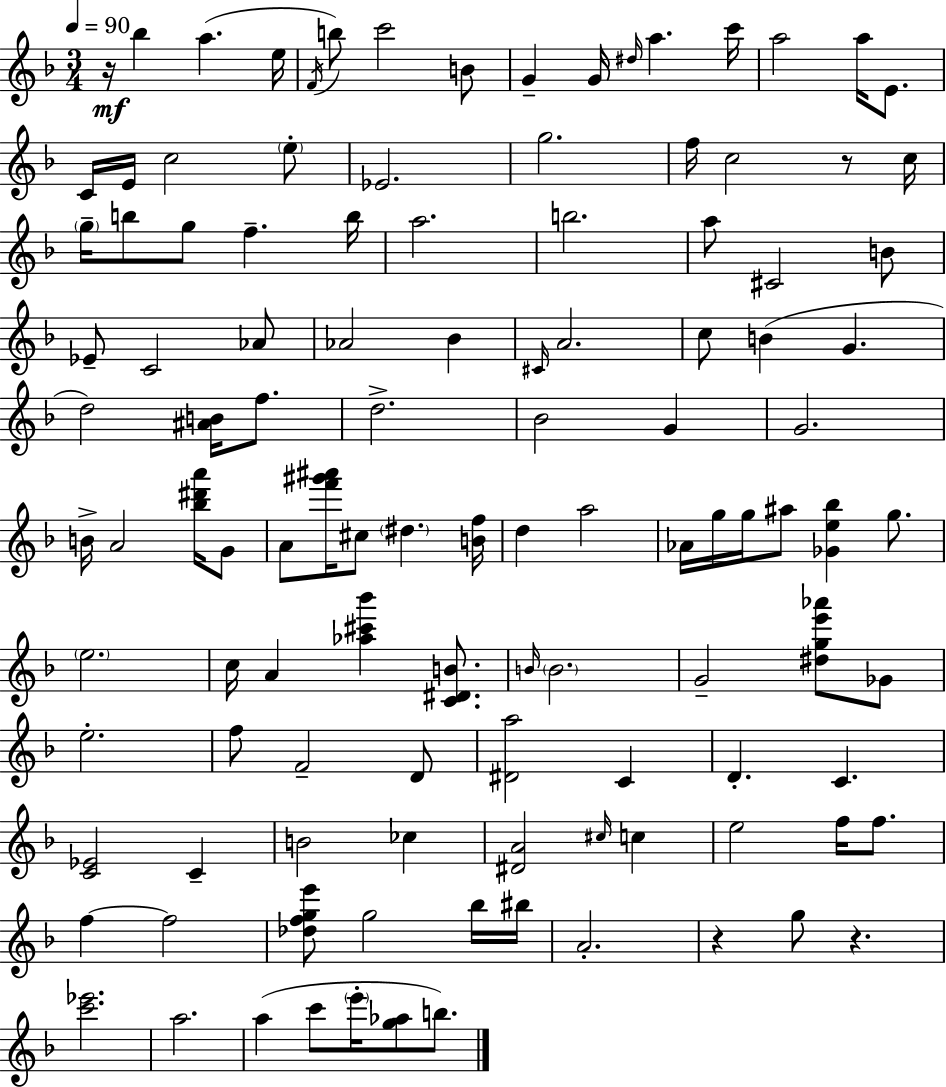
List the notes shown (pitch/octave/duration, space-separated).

R/s Bb5/q A5/q. E5/s {F4/s} B5/e C6/h B4/e G4/q G4/s {D#5/s} A5/q. C6/s A5/h A5/s E4/e. C4/s E4/s C5/h E5/e Eb4/h. G5/h. F5/s C5/h R/e C5/s G5/s B5/e G5/e F5/q. B5/s A5/h. B5/h. A5/e C#4/h B4/e Eb4/e C4/h Ab4/e Ab4/h Bb4/q {C#4/s} A4/h. C5/e B4/q G4/q. D5/h [A#4,B4]/s F5/e. D5/h. Bb4/h G4/q G4/h. B4/s A4/h [Bb5,D#6,A6]/s G4/e A4/e [F6,G#6,A#6]/s C#5/e D#5/q. [B4,F5]/s D5/q A5/h Ab4/s G5/s G5/s A#5/e [Gb4,E5,Bb5]/q G5/e. E5/h. C5/s A4/q [Ab5,C#6,Bb6]/q [C4,D#4,B4]/e. {B4/s} B4/h. G4/h [D#5,G5,E6,Ab6]/e Gb4/e E5/h. F5/e F4/h D4/e [D#4,A5]/h C4/q D4/q. C4/q. [C4,Eb4]/h C4/q B4/h Cb5/q [D#4,A4]/h {C#5/s} C5/q E5/h F5/s F5/e. F5/q F5/h [Db5,F5,G5,E6]/e G5/h Bb5/s B#5/s A4/h. R/q G5/e R/q. [C6,Eb6]/h. A5/h. A5/q C6/e E6/s [G5,Ab5]/e B5/e.